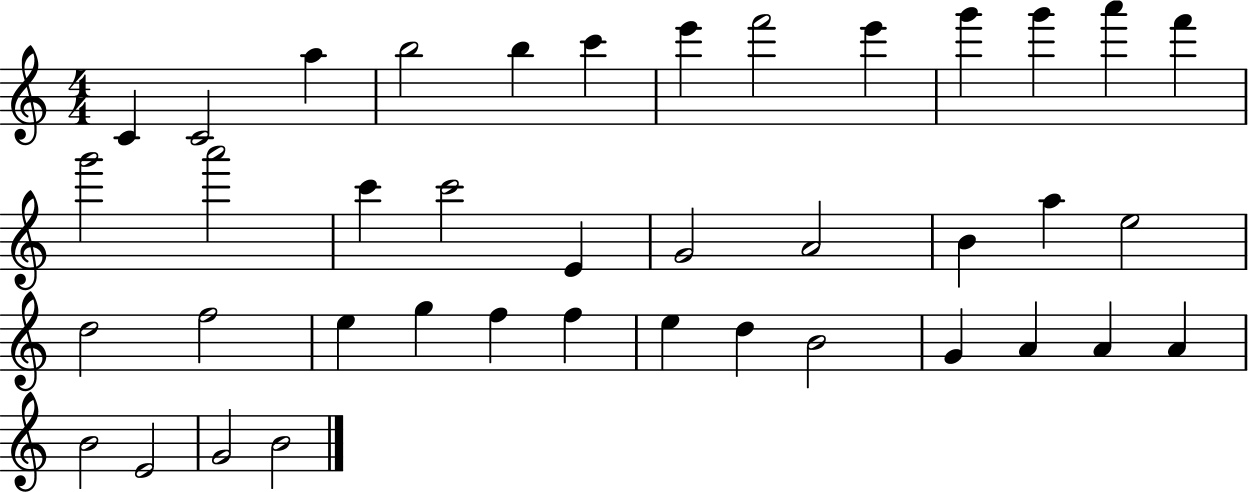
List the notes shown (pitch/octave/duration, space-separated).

C4/q C4/h A5/q B5/h B5/q C6/q E6/q F6/h E6/q G6/q G6/q A6/q F6/q G6/h A6/h C6/q C6/h E4/q G4/h A4/h B4/q A5/q E5/h D5/h F5/h E5/q G5/q F5/q F5/q E5/q D5/q B4/h G4/q A4/q A4/q A4/q B4/h E4/h G4/h B4/h